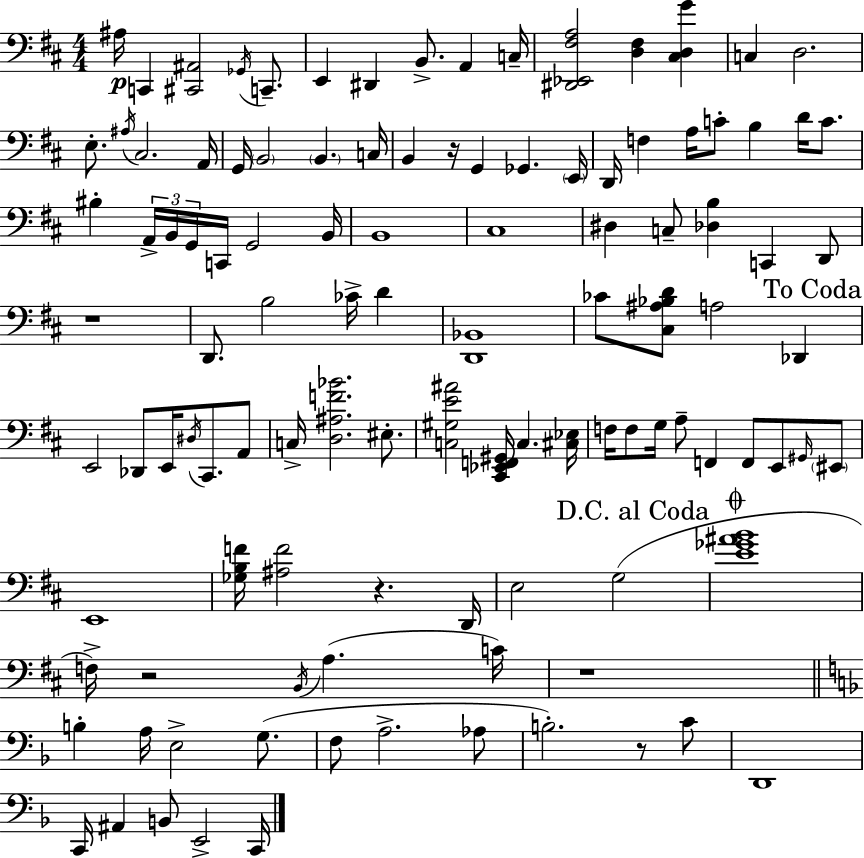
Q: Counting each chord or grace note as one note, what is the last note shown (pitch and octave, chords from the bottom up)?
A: C2